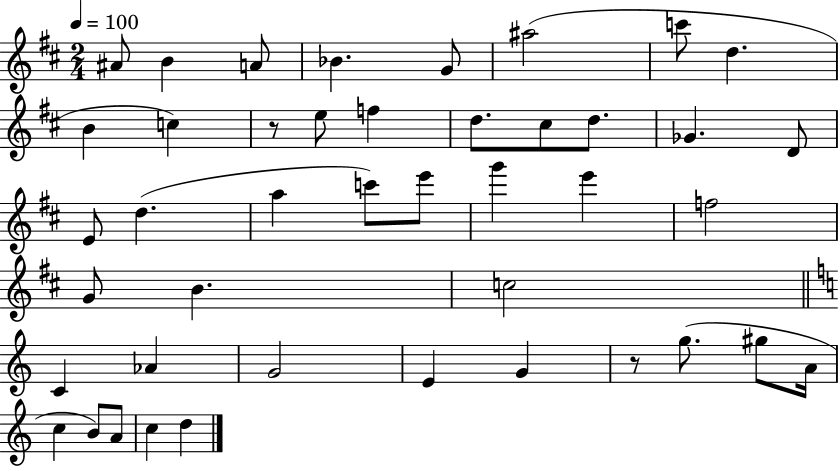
X:1
T:
M:2/4
L:1/8
Q:1/4=100
K:D
^A B2 =A | _B3 G | (^a4 | =c' d3 |
B2 =c2) | z e =f2 | d3/2 c d3/2 | _G3 D |
E (d3 | a2 =c') e' | g'2 e'2 | =f4 |
G B3 | =c4 ||
K:C
C2 _A2 | G4 | E2 G2 | z (g3/2 ^g A/2 |
c2 B) A | c2 d2 |]